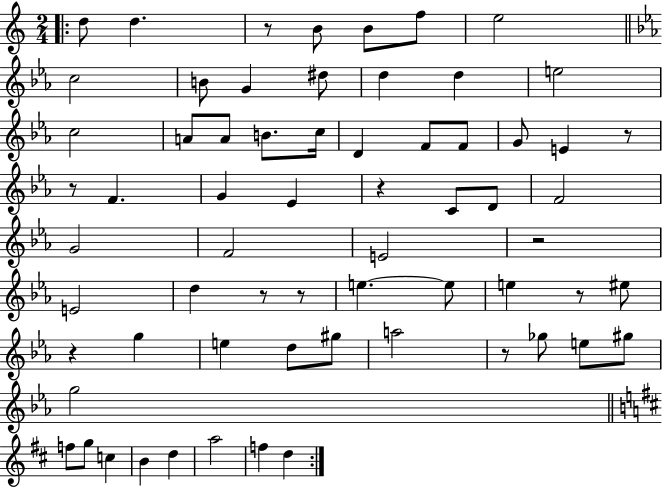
{
  \clef treble
  \numericTimeSignature
  \time 2/4
  \key c \major
  \repeat volta 2 { \bar ".|:" d''8 d''4. | r8 b'8 b'8 f''8 | e''2 | \bar "||" \break \key ees \major c''2 | b'8 g'4 dis''8 | d''4 d''4 | e''2 | \break c''2 | a'8 a'8 b'8. c''16 | d'4 f'8 f'8 | g'8 e'4 r8 | \break r8 f'4. | g'4 ees'4 | r4 c'8 d'8 | f'2 | \break g'2 | f'2 | e'2 | r2 | \break e'2 | d''4 r8 r8 | e''4.~ e''8 | e''4 r8 eis''8 | \break r4 g''4 | e''4 d''8 gis''8 | a''2 | r8 ges''8 e''8 gis''8 | \break g''2 | \bar "||" \break \key d \major f''8 g''8 c''4 | b'4 d''4 | a''2 | f''4 d''4 | \break }
}